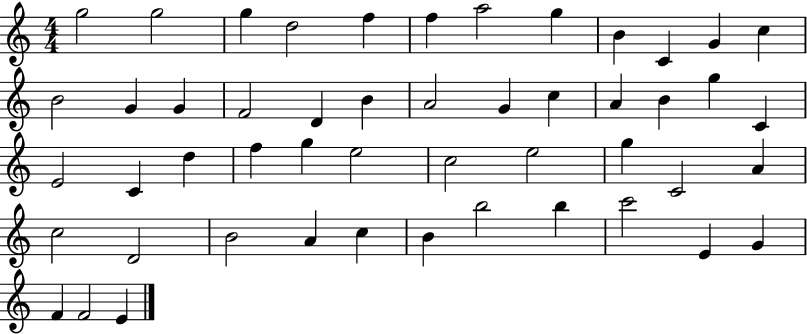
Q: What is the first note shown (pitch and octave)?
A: G5